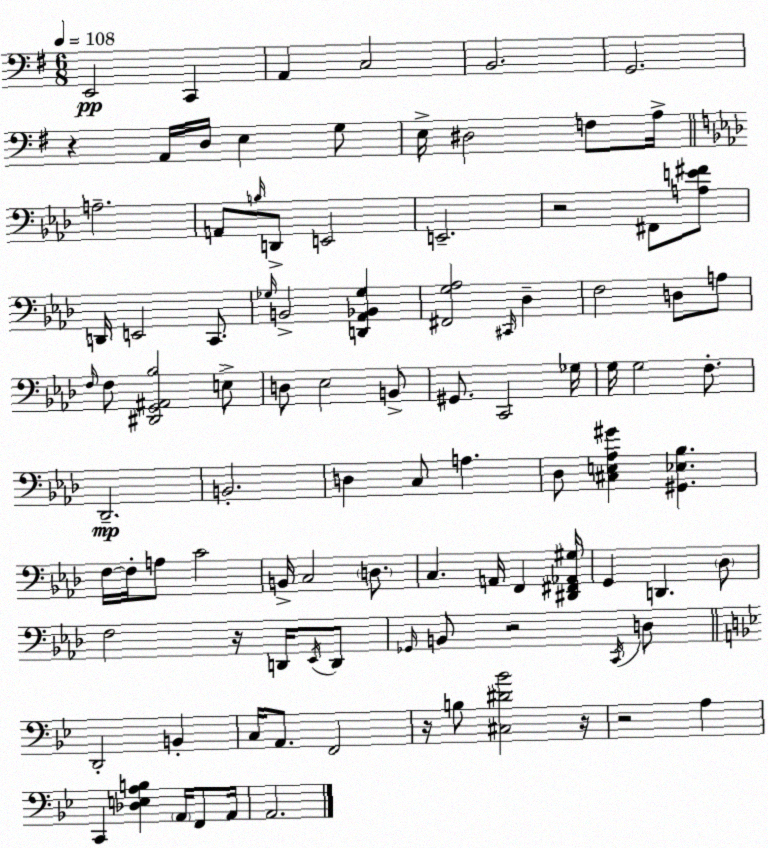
X:1
T:
M:6/8
L:1/8
Q:1/4=108
K:Em clef=bass
!pp!E,,4 C,,2 | A,,2 C,4 | B,,6 | G,,6 |
z2 A,,/2 D,/2 E,2 G, | !accent!E,/2 ^D,4 =F, !accent!A,/2 ||
K:Ab clef=bass
!tenuto!=A,6 | =A,, {=B,/2} !accent!=D,, =E,,4 | !tenuto!=E,,6 | z4 ^F,, [=A,=E^F] |
=D,,/2 =E,,4 C,,3/2 | {_G,/2} !accent!=B,,4 [=D,,A,,_B,,_G,]2 | [^F,,G,A,]4 {^C,,/2} !tenuto!D,2 | F,4 =D, =A, |
{F,/2} F, [^D,,G,,^A,,B,]4 !accent!=E, | =D, E,4 !accent!=B,, | ^G,,3/2 C,,4 _G,/2 | G,/2 G,4 .F,3/2 |
!mp!!tenuto!D,,6 | .=B,,6 | =D,2 C, =A,3 | D, [^C,=E,A,^G]2 [^G,,_E,B,]3 |
F,/2- .F,/2 =A, C4 | !accent!=B,,/2 C,4 =D,3/2 | C,3 =A,,/2 F,,2 [^D,,^F,,_A,,^G,]/2 | G,,2 =D,,3 _D, |
F,4 z/2 =D,,/2 {/E,,/2} =D,, | {_G,,/2} =B,, z4 {/C,,/2} =D, ||
K:Bb clef=bass
.D,,4 .=B,,2 | C,/2 A,,3/2 F,,4 | z/2 =B, [^C,^D_B]4 z/2 | z4 A,2 |
C,,2 [_D,=E,A,=B,]2 A,,/2 F,, A,,/2 | A,,6 |]